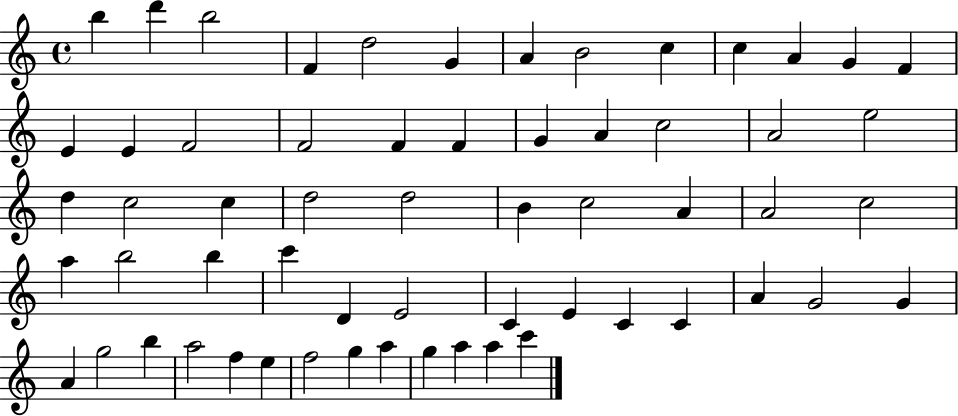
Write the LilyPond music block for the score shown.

{
  \clef treble
  \time 4/4
  \defaultTimeSignature
  \key c \major
  b''4 d'''4 b''2 | f'4 d''2 g'4 | a'4 b'2 c''4 | c''4 a'4 g'4 f'4 | \break e'4 e'4 f'2 | f'2 f'4 f'4 | g'4 a'4 c''2 | a'2 e''2 | \break d''4 c''2 c''4 | d''2 d''2 | b'4 c''2 a'4 | a'2 c''2 | \break a''4 b''2 b''4 | c'''4 d'4 e'2 | c'4 e'4 c'4 c'4 | a'4 g'2 g'4 | \break a'4 g''2 b''4 | a''2 f''4 e''4 | f''2 g''4 a''4 | g''4 a''4 a''4 c'''4 | \break \bar "|."
}